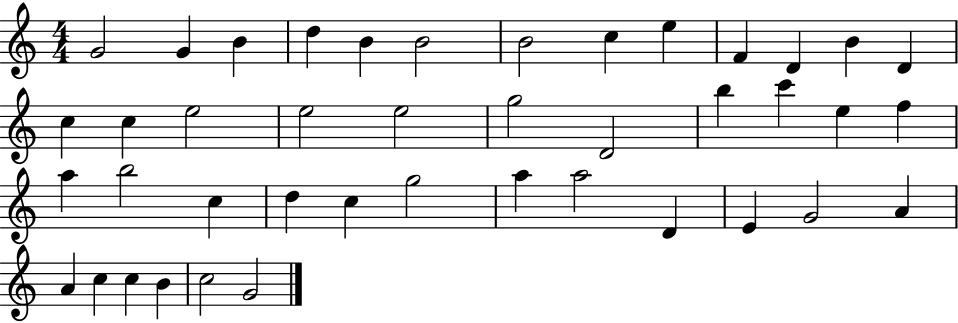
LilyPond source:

{
  \clef treble
  \numericTimeSignature
  \time 4/4
  \key c \major
  g'2 g'4 b'4 | d''4 b'4 b'2 | b'2 c''4 e''4 | f'4 d'4 b'4 d'4 | \break c''4 c''4 e''2 | e''2 e''2 | g''2 d'2 | b''4 c'''4 e''4 f''4 | \break a''4 b''2 c''4 | d''4 c''4 g''2 | a''4 a''2 d'4 | e'4 g'2 a'4 | \break a'4 c''4 c''4 b'4 | c''2 g'2 | \bar "|."
}